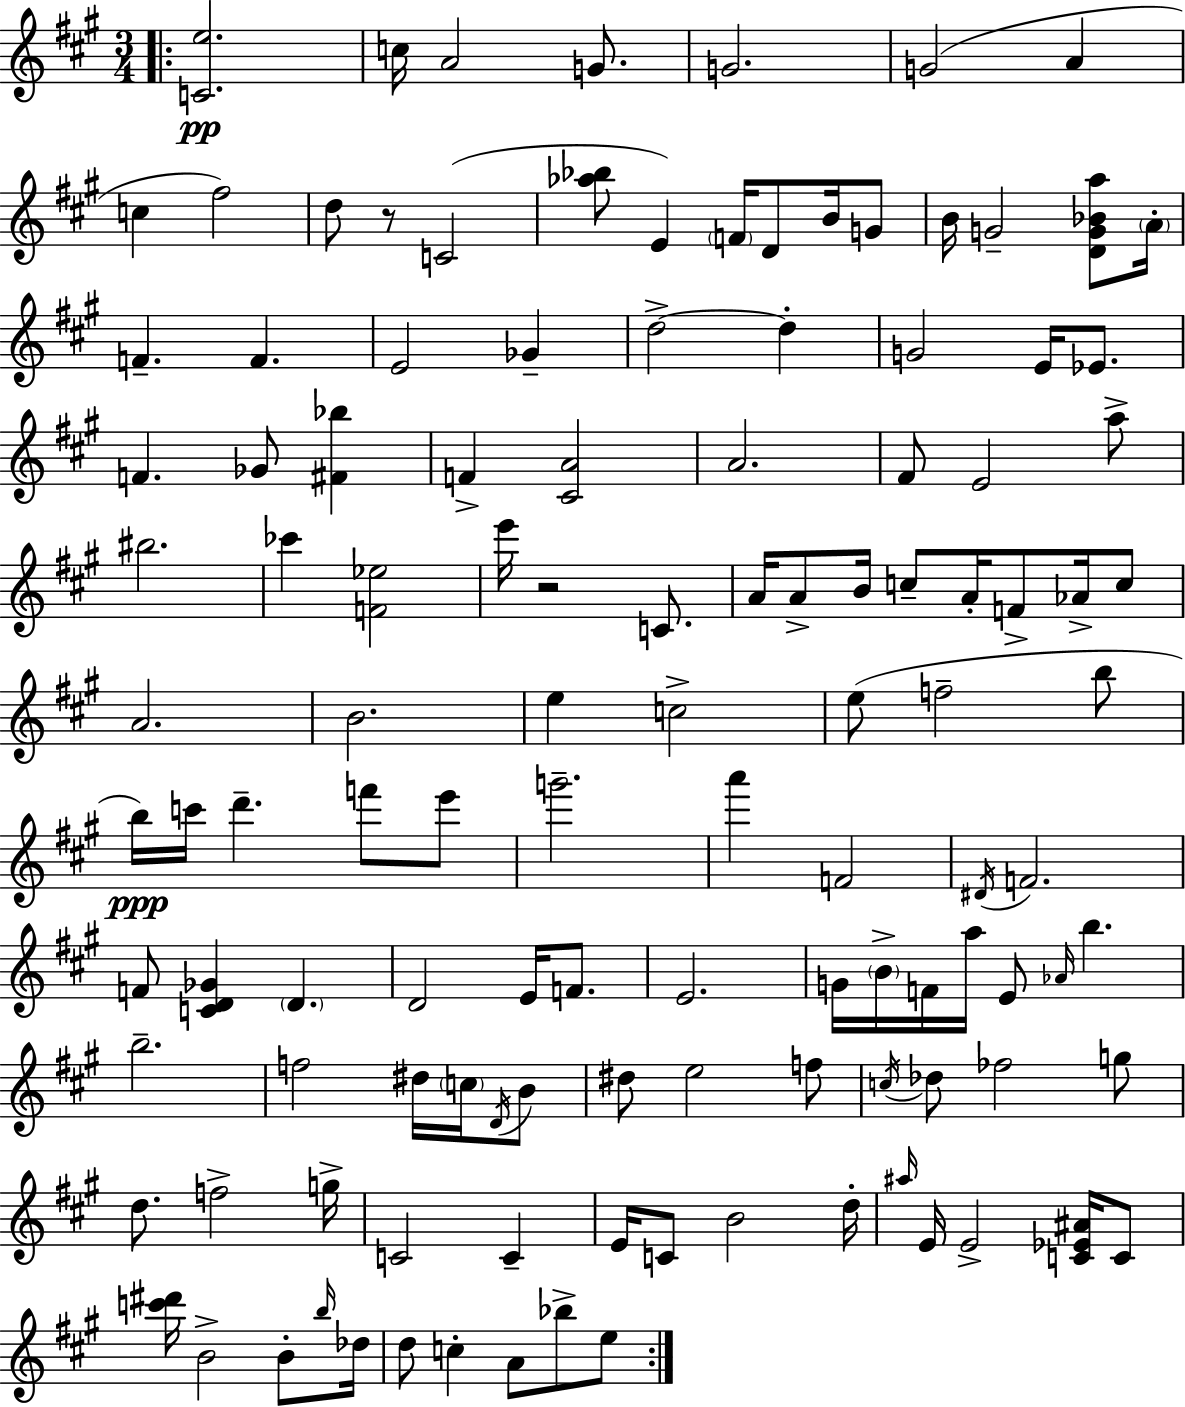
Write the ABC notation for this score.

X:1
T:
M:3/4
L:1/8
K:A
|: !pp![=Ce]6 | =c/2 A4 =G3/2 | =G6 | (=G4 A2 |
=c2 f4) | d z (=C4 | [_a_b] E2) =F/2 D =B/2 =G | B/2 !tenuto!=G4 [D=G_Ba] .A/2 |
!tenuto!=F3 =F3 | E4 !tenuto!_G2 | !accent!d4- .d2 | =G4 E/2 _E3/2 |
=F3 _G [^F_b]2 | !accent!=F2 [CA]4 | A6 | F E4 !accent!a |
^b6 | _c'2 [=F_e]4 | e'/2 z4 =C3/2 | A/2 !accent!A B/2 !tenuto!=c .A/2 !accent!=F !accent!_A/2 =c |
A6 | B6 | e2 !accent!=c4 | (e !tenuto!=f4 b |
!ppp!b/2) =c'/2 !tenuto!d'3 =f' e' | !tenuto!=g'6 | a'2 =F4 | {/^D/2} =F6 |
=F [=CD_G]2 D3 | D4 E/2 =F3/2 | E6 | =G/2 !accent!B/2 =F/2 a/2 E {_A/2} b3 |
!tenuto!b6 | =f4 ^d/2 =c/2 {/=D/2} B | ^d e4 =f | {/=c/2} _d _f4 =g |
d3/2 !accent!=f4 !accent!=g/2 | =C4 !tenuto!=C2 | E/2 =C B4 .d/2 | {^a/2} E/2 !accent!E4 [=C_E^A]/2 =C |
[=c'^d']/2 !accent!B4 .B {b/2} _d/2 | d .=c2 A !accent!_b e :|